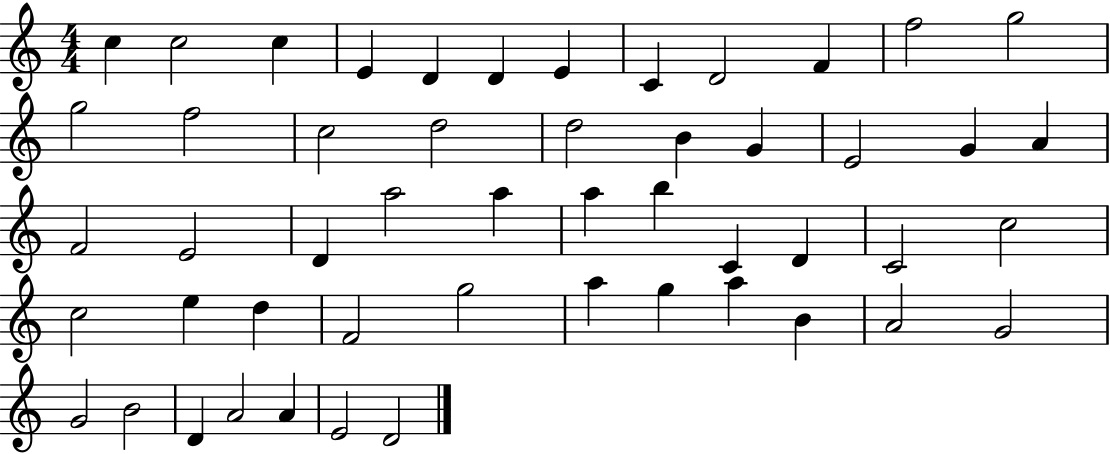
C5/q C5/h C5/q E4/q D4/q D4/q E4/q C4/q D4/h F4/q F5/h G5/h G5/h F5/h C5/h D5/h D5/h B4/q G4/q E4/h G4/q A4/q F4/h E4/h D4/q A5/h A5/q A5/q B5/q C4/q D4/q C4/h C5/h C5/h E5/q D5/q F4/h G5/h A5/q G5/q A5/q B4/q A4/h G4/h G4/h B4/h D4/q A4/h A4/q E4/h D4/h